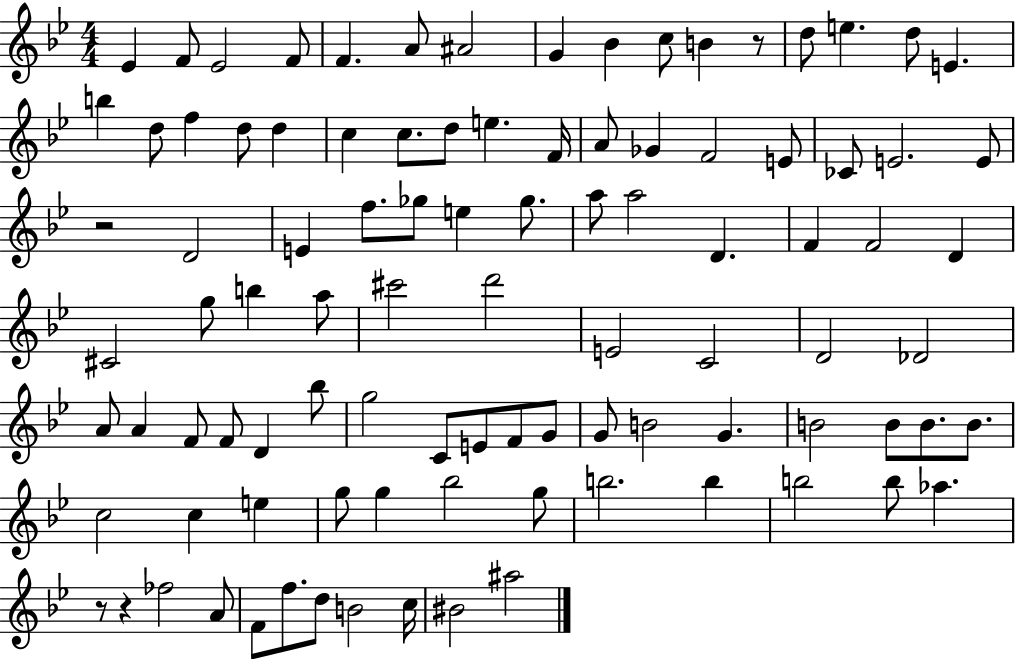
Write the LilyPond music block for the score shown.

{
  \clef treble
  \numericTimeSignature
  \time 4/4
  \key bes \major
  ees'4 f'8 ees'2 f'8 | f'4. a'8 ais'2 | g'4 bes'4 c''8 b'4 r8 | d''8 e''4. d''8 e'4. | \break b''4 d''8 f''4 d''8 d''4 | c''4 c''8. d''8 e''4. f'16 | a'8 ges'4 f'2 e'8 | ces'8 e'2. e'8 | \break r2 d'2 | e'4 f''8. ges''8 e''4 ges''8. | a''8 a''2 d'4. | f'4 f'2 d'4 | \break cis'2 g''8 b''4 a''8 | cis'''2 d'''2 | e'2 c'2 | d'2 des'2 | \break a'8 a'4 f'8 f'8 d'4 bes''8 | g''2 c'8 e'8 f'8 g'8 | g'8 b'2 g'4. | b'2 b'8 b'8. b'8. | \break c''2 c''4 e''4 | g''8 g''4 bes''2 g''8 | b''2. b''4 | b''2 b''8 aes''4. | \break r8 r4 fes''2 a'8 | f'8 f''8. d''8 b'2 c''16 | bis'2 ais''2 | \bar "|."
}